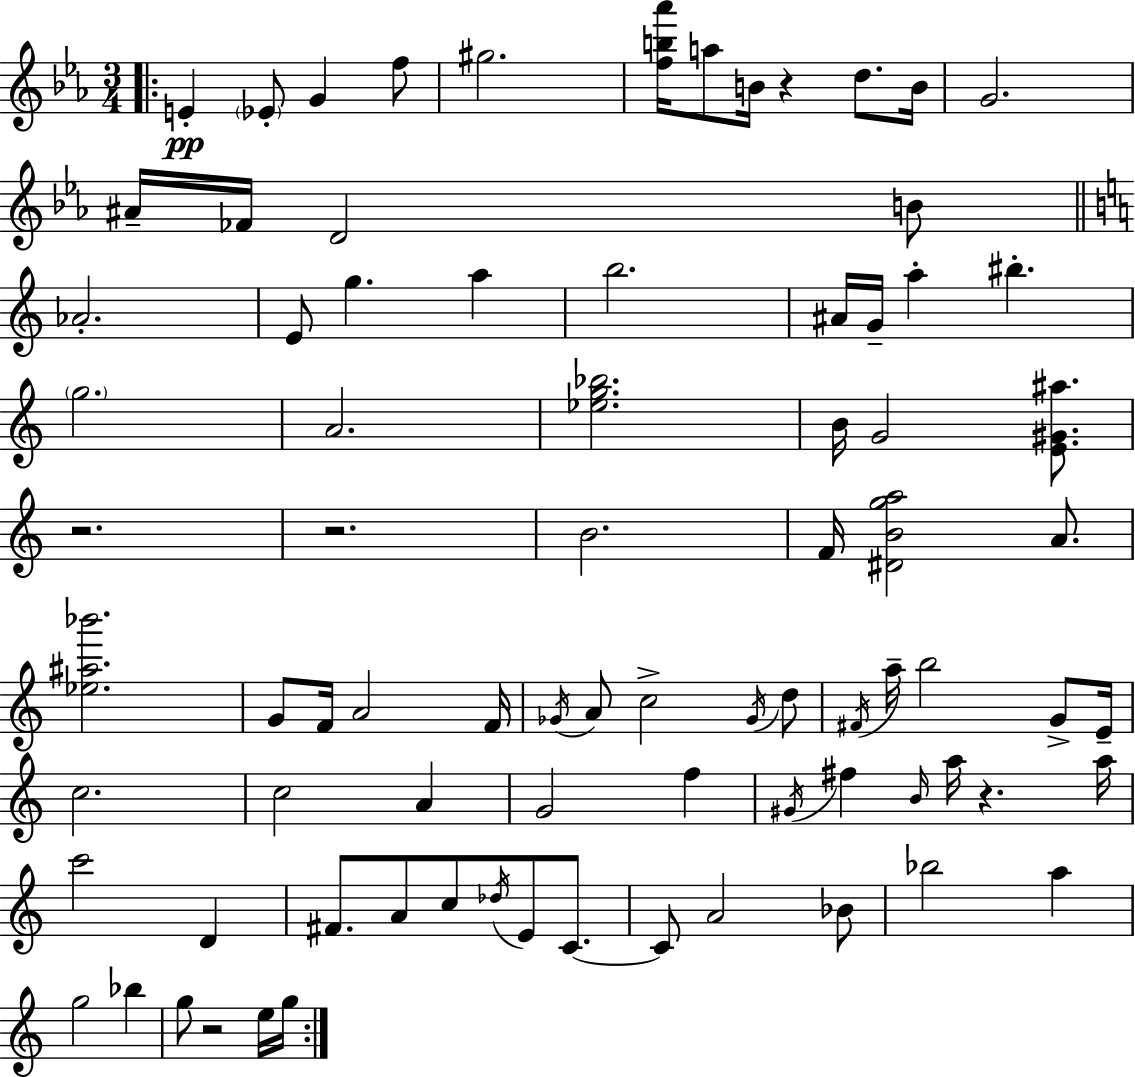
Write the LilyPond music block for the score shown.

{
  \clef treble
  \numericTimeSignature
  \time 3/4
  \key ees \major
  \repeat volta 2 { \bar ".|:" e'4-.\pp \parenthesize ees'8-. g'4 f''8 | gis''2. | <f'' b'' aes'''>16 a''8 b'16 r4 d''8. b'16 | g'2. | \break ais'16-- fes'16 d'2 b'8 | \bar "||" \break \key c \major aes'2.-. | e'8 g''4. a''4 | b''2. | ais'16 g'16-- a''4-. bis''4.-. | \break \parenthesize g''2. | a'2. | <ees'' g'' bes''>2. | b'16 g'2 <e' gis' ais''>8. | \break r2. | r2. | b'2. | f'16 <dis' b' g'' a''>2 a'8. | \break <ees'' ais'' bes'''>2. | g'8 f'16 a'2 f'16 | \acciaccatura { ges'16 } a'8 c''2-> \acciaccatura { ges'16 } d''8 | \acciaccatura { fis'16 } a''16-- b''2 g'8-> e'16-- | \break c''2. | c''2 a'4 | g'2 f''4 | \acciaccatura { gis'16 } fis''4 \grace { b'16 } a''16 r4. a''16 | \break c'''2 d'4 | fis'8. a'8 c''8 \acciaccatura { des''16 } e'8 c'8.~ | c'8 a'2 bes'8 | bes''2 a''4 | \break g''2 bes''4 | g''8 r2 e''16 g''16 | }
}